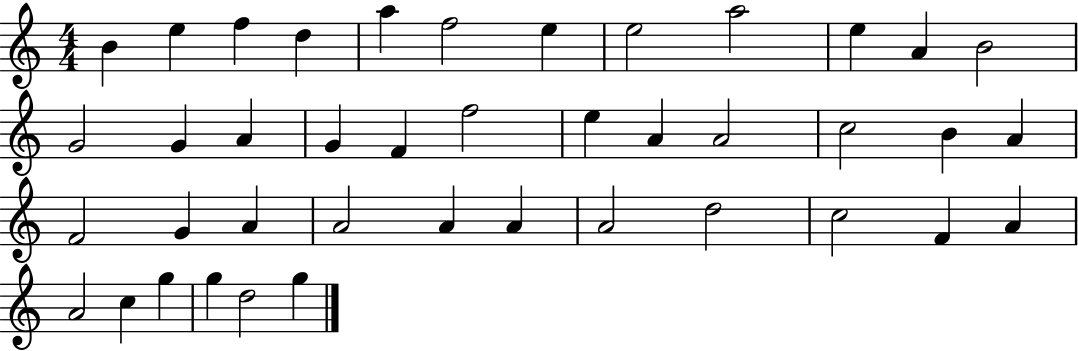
B4/q E5/q F5/q D5/q A5/q F5/h E5/q E5/h A5/h E5/q A4/q B4/h G4/h G4/q A4/q G4/q F4/q F5/h E5/q A4/q A4/h C5/h B4/q A4/q F4/h G4/q A4/q A4/h A4/q A4/q A4/h D5/h C5/h F4/q A4/q A4/h C5/q G5/q G5/q D5/h G5/q